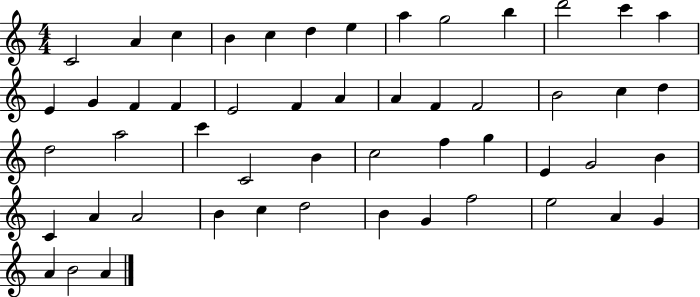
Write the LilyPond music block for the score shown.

{
  \clef treble
  \numericTimeSignature
  \time 4/4
  \key c \major
  c'2 a'4 c''4 | b'4 c''4 d''4 e''4 | a''4 g''2 b''4 | d'''2 c'''4 a''4 | \break e'4 g'4 f'4 f'4 | e'2 f'4 a'4 | a'4 f'4 f'2 | b'2 c''4 d''4 | \break d''2 a''2 | c'''4 c'2 b'4 | c''2 f''4 g''4 | e'4 g'2 b'4 | \break c'4 a'4 a'2 | b'4 c''4 d''2 | b'4 g'4 f''2 | e''2 a'4 g'4 | \break a'4 b'2 a'4 | \bar "|."
}